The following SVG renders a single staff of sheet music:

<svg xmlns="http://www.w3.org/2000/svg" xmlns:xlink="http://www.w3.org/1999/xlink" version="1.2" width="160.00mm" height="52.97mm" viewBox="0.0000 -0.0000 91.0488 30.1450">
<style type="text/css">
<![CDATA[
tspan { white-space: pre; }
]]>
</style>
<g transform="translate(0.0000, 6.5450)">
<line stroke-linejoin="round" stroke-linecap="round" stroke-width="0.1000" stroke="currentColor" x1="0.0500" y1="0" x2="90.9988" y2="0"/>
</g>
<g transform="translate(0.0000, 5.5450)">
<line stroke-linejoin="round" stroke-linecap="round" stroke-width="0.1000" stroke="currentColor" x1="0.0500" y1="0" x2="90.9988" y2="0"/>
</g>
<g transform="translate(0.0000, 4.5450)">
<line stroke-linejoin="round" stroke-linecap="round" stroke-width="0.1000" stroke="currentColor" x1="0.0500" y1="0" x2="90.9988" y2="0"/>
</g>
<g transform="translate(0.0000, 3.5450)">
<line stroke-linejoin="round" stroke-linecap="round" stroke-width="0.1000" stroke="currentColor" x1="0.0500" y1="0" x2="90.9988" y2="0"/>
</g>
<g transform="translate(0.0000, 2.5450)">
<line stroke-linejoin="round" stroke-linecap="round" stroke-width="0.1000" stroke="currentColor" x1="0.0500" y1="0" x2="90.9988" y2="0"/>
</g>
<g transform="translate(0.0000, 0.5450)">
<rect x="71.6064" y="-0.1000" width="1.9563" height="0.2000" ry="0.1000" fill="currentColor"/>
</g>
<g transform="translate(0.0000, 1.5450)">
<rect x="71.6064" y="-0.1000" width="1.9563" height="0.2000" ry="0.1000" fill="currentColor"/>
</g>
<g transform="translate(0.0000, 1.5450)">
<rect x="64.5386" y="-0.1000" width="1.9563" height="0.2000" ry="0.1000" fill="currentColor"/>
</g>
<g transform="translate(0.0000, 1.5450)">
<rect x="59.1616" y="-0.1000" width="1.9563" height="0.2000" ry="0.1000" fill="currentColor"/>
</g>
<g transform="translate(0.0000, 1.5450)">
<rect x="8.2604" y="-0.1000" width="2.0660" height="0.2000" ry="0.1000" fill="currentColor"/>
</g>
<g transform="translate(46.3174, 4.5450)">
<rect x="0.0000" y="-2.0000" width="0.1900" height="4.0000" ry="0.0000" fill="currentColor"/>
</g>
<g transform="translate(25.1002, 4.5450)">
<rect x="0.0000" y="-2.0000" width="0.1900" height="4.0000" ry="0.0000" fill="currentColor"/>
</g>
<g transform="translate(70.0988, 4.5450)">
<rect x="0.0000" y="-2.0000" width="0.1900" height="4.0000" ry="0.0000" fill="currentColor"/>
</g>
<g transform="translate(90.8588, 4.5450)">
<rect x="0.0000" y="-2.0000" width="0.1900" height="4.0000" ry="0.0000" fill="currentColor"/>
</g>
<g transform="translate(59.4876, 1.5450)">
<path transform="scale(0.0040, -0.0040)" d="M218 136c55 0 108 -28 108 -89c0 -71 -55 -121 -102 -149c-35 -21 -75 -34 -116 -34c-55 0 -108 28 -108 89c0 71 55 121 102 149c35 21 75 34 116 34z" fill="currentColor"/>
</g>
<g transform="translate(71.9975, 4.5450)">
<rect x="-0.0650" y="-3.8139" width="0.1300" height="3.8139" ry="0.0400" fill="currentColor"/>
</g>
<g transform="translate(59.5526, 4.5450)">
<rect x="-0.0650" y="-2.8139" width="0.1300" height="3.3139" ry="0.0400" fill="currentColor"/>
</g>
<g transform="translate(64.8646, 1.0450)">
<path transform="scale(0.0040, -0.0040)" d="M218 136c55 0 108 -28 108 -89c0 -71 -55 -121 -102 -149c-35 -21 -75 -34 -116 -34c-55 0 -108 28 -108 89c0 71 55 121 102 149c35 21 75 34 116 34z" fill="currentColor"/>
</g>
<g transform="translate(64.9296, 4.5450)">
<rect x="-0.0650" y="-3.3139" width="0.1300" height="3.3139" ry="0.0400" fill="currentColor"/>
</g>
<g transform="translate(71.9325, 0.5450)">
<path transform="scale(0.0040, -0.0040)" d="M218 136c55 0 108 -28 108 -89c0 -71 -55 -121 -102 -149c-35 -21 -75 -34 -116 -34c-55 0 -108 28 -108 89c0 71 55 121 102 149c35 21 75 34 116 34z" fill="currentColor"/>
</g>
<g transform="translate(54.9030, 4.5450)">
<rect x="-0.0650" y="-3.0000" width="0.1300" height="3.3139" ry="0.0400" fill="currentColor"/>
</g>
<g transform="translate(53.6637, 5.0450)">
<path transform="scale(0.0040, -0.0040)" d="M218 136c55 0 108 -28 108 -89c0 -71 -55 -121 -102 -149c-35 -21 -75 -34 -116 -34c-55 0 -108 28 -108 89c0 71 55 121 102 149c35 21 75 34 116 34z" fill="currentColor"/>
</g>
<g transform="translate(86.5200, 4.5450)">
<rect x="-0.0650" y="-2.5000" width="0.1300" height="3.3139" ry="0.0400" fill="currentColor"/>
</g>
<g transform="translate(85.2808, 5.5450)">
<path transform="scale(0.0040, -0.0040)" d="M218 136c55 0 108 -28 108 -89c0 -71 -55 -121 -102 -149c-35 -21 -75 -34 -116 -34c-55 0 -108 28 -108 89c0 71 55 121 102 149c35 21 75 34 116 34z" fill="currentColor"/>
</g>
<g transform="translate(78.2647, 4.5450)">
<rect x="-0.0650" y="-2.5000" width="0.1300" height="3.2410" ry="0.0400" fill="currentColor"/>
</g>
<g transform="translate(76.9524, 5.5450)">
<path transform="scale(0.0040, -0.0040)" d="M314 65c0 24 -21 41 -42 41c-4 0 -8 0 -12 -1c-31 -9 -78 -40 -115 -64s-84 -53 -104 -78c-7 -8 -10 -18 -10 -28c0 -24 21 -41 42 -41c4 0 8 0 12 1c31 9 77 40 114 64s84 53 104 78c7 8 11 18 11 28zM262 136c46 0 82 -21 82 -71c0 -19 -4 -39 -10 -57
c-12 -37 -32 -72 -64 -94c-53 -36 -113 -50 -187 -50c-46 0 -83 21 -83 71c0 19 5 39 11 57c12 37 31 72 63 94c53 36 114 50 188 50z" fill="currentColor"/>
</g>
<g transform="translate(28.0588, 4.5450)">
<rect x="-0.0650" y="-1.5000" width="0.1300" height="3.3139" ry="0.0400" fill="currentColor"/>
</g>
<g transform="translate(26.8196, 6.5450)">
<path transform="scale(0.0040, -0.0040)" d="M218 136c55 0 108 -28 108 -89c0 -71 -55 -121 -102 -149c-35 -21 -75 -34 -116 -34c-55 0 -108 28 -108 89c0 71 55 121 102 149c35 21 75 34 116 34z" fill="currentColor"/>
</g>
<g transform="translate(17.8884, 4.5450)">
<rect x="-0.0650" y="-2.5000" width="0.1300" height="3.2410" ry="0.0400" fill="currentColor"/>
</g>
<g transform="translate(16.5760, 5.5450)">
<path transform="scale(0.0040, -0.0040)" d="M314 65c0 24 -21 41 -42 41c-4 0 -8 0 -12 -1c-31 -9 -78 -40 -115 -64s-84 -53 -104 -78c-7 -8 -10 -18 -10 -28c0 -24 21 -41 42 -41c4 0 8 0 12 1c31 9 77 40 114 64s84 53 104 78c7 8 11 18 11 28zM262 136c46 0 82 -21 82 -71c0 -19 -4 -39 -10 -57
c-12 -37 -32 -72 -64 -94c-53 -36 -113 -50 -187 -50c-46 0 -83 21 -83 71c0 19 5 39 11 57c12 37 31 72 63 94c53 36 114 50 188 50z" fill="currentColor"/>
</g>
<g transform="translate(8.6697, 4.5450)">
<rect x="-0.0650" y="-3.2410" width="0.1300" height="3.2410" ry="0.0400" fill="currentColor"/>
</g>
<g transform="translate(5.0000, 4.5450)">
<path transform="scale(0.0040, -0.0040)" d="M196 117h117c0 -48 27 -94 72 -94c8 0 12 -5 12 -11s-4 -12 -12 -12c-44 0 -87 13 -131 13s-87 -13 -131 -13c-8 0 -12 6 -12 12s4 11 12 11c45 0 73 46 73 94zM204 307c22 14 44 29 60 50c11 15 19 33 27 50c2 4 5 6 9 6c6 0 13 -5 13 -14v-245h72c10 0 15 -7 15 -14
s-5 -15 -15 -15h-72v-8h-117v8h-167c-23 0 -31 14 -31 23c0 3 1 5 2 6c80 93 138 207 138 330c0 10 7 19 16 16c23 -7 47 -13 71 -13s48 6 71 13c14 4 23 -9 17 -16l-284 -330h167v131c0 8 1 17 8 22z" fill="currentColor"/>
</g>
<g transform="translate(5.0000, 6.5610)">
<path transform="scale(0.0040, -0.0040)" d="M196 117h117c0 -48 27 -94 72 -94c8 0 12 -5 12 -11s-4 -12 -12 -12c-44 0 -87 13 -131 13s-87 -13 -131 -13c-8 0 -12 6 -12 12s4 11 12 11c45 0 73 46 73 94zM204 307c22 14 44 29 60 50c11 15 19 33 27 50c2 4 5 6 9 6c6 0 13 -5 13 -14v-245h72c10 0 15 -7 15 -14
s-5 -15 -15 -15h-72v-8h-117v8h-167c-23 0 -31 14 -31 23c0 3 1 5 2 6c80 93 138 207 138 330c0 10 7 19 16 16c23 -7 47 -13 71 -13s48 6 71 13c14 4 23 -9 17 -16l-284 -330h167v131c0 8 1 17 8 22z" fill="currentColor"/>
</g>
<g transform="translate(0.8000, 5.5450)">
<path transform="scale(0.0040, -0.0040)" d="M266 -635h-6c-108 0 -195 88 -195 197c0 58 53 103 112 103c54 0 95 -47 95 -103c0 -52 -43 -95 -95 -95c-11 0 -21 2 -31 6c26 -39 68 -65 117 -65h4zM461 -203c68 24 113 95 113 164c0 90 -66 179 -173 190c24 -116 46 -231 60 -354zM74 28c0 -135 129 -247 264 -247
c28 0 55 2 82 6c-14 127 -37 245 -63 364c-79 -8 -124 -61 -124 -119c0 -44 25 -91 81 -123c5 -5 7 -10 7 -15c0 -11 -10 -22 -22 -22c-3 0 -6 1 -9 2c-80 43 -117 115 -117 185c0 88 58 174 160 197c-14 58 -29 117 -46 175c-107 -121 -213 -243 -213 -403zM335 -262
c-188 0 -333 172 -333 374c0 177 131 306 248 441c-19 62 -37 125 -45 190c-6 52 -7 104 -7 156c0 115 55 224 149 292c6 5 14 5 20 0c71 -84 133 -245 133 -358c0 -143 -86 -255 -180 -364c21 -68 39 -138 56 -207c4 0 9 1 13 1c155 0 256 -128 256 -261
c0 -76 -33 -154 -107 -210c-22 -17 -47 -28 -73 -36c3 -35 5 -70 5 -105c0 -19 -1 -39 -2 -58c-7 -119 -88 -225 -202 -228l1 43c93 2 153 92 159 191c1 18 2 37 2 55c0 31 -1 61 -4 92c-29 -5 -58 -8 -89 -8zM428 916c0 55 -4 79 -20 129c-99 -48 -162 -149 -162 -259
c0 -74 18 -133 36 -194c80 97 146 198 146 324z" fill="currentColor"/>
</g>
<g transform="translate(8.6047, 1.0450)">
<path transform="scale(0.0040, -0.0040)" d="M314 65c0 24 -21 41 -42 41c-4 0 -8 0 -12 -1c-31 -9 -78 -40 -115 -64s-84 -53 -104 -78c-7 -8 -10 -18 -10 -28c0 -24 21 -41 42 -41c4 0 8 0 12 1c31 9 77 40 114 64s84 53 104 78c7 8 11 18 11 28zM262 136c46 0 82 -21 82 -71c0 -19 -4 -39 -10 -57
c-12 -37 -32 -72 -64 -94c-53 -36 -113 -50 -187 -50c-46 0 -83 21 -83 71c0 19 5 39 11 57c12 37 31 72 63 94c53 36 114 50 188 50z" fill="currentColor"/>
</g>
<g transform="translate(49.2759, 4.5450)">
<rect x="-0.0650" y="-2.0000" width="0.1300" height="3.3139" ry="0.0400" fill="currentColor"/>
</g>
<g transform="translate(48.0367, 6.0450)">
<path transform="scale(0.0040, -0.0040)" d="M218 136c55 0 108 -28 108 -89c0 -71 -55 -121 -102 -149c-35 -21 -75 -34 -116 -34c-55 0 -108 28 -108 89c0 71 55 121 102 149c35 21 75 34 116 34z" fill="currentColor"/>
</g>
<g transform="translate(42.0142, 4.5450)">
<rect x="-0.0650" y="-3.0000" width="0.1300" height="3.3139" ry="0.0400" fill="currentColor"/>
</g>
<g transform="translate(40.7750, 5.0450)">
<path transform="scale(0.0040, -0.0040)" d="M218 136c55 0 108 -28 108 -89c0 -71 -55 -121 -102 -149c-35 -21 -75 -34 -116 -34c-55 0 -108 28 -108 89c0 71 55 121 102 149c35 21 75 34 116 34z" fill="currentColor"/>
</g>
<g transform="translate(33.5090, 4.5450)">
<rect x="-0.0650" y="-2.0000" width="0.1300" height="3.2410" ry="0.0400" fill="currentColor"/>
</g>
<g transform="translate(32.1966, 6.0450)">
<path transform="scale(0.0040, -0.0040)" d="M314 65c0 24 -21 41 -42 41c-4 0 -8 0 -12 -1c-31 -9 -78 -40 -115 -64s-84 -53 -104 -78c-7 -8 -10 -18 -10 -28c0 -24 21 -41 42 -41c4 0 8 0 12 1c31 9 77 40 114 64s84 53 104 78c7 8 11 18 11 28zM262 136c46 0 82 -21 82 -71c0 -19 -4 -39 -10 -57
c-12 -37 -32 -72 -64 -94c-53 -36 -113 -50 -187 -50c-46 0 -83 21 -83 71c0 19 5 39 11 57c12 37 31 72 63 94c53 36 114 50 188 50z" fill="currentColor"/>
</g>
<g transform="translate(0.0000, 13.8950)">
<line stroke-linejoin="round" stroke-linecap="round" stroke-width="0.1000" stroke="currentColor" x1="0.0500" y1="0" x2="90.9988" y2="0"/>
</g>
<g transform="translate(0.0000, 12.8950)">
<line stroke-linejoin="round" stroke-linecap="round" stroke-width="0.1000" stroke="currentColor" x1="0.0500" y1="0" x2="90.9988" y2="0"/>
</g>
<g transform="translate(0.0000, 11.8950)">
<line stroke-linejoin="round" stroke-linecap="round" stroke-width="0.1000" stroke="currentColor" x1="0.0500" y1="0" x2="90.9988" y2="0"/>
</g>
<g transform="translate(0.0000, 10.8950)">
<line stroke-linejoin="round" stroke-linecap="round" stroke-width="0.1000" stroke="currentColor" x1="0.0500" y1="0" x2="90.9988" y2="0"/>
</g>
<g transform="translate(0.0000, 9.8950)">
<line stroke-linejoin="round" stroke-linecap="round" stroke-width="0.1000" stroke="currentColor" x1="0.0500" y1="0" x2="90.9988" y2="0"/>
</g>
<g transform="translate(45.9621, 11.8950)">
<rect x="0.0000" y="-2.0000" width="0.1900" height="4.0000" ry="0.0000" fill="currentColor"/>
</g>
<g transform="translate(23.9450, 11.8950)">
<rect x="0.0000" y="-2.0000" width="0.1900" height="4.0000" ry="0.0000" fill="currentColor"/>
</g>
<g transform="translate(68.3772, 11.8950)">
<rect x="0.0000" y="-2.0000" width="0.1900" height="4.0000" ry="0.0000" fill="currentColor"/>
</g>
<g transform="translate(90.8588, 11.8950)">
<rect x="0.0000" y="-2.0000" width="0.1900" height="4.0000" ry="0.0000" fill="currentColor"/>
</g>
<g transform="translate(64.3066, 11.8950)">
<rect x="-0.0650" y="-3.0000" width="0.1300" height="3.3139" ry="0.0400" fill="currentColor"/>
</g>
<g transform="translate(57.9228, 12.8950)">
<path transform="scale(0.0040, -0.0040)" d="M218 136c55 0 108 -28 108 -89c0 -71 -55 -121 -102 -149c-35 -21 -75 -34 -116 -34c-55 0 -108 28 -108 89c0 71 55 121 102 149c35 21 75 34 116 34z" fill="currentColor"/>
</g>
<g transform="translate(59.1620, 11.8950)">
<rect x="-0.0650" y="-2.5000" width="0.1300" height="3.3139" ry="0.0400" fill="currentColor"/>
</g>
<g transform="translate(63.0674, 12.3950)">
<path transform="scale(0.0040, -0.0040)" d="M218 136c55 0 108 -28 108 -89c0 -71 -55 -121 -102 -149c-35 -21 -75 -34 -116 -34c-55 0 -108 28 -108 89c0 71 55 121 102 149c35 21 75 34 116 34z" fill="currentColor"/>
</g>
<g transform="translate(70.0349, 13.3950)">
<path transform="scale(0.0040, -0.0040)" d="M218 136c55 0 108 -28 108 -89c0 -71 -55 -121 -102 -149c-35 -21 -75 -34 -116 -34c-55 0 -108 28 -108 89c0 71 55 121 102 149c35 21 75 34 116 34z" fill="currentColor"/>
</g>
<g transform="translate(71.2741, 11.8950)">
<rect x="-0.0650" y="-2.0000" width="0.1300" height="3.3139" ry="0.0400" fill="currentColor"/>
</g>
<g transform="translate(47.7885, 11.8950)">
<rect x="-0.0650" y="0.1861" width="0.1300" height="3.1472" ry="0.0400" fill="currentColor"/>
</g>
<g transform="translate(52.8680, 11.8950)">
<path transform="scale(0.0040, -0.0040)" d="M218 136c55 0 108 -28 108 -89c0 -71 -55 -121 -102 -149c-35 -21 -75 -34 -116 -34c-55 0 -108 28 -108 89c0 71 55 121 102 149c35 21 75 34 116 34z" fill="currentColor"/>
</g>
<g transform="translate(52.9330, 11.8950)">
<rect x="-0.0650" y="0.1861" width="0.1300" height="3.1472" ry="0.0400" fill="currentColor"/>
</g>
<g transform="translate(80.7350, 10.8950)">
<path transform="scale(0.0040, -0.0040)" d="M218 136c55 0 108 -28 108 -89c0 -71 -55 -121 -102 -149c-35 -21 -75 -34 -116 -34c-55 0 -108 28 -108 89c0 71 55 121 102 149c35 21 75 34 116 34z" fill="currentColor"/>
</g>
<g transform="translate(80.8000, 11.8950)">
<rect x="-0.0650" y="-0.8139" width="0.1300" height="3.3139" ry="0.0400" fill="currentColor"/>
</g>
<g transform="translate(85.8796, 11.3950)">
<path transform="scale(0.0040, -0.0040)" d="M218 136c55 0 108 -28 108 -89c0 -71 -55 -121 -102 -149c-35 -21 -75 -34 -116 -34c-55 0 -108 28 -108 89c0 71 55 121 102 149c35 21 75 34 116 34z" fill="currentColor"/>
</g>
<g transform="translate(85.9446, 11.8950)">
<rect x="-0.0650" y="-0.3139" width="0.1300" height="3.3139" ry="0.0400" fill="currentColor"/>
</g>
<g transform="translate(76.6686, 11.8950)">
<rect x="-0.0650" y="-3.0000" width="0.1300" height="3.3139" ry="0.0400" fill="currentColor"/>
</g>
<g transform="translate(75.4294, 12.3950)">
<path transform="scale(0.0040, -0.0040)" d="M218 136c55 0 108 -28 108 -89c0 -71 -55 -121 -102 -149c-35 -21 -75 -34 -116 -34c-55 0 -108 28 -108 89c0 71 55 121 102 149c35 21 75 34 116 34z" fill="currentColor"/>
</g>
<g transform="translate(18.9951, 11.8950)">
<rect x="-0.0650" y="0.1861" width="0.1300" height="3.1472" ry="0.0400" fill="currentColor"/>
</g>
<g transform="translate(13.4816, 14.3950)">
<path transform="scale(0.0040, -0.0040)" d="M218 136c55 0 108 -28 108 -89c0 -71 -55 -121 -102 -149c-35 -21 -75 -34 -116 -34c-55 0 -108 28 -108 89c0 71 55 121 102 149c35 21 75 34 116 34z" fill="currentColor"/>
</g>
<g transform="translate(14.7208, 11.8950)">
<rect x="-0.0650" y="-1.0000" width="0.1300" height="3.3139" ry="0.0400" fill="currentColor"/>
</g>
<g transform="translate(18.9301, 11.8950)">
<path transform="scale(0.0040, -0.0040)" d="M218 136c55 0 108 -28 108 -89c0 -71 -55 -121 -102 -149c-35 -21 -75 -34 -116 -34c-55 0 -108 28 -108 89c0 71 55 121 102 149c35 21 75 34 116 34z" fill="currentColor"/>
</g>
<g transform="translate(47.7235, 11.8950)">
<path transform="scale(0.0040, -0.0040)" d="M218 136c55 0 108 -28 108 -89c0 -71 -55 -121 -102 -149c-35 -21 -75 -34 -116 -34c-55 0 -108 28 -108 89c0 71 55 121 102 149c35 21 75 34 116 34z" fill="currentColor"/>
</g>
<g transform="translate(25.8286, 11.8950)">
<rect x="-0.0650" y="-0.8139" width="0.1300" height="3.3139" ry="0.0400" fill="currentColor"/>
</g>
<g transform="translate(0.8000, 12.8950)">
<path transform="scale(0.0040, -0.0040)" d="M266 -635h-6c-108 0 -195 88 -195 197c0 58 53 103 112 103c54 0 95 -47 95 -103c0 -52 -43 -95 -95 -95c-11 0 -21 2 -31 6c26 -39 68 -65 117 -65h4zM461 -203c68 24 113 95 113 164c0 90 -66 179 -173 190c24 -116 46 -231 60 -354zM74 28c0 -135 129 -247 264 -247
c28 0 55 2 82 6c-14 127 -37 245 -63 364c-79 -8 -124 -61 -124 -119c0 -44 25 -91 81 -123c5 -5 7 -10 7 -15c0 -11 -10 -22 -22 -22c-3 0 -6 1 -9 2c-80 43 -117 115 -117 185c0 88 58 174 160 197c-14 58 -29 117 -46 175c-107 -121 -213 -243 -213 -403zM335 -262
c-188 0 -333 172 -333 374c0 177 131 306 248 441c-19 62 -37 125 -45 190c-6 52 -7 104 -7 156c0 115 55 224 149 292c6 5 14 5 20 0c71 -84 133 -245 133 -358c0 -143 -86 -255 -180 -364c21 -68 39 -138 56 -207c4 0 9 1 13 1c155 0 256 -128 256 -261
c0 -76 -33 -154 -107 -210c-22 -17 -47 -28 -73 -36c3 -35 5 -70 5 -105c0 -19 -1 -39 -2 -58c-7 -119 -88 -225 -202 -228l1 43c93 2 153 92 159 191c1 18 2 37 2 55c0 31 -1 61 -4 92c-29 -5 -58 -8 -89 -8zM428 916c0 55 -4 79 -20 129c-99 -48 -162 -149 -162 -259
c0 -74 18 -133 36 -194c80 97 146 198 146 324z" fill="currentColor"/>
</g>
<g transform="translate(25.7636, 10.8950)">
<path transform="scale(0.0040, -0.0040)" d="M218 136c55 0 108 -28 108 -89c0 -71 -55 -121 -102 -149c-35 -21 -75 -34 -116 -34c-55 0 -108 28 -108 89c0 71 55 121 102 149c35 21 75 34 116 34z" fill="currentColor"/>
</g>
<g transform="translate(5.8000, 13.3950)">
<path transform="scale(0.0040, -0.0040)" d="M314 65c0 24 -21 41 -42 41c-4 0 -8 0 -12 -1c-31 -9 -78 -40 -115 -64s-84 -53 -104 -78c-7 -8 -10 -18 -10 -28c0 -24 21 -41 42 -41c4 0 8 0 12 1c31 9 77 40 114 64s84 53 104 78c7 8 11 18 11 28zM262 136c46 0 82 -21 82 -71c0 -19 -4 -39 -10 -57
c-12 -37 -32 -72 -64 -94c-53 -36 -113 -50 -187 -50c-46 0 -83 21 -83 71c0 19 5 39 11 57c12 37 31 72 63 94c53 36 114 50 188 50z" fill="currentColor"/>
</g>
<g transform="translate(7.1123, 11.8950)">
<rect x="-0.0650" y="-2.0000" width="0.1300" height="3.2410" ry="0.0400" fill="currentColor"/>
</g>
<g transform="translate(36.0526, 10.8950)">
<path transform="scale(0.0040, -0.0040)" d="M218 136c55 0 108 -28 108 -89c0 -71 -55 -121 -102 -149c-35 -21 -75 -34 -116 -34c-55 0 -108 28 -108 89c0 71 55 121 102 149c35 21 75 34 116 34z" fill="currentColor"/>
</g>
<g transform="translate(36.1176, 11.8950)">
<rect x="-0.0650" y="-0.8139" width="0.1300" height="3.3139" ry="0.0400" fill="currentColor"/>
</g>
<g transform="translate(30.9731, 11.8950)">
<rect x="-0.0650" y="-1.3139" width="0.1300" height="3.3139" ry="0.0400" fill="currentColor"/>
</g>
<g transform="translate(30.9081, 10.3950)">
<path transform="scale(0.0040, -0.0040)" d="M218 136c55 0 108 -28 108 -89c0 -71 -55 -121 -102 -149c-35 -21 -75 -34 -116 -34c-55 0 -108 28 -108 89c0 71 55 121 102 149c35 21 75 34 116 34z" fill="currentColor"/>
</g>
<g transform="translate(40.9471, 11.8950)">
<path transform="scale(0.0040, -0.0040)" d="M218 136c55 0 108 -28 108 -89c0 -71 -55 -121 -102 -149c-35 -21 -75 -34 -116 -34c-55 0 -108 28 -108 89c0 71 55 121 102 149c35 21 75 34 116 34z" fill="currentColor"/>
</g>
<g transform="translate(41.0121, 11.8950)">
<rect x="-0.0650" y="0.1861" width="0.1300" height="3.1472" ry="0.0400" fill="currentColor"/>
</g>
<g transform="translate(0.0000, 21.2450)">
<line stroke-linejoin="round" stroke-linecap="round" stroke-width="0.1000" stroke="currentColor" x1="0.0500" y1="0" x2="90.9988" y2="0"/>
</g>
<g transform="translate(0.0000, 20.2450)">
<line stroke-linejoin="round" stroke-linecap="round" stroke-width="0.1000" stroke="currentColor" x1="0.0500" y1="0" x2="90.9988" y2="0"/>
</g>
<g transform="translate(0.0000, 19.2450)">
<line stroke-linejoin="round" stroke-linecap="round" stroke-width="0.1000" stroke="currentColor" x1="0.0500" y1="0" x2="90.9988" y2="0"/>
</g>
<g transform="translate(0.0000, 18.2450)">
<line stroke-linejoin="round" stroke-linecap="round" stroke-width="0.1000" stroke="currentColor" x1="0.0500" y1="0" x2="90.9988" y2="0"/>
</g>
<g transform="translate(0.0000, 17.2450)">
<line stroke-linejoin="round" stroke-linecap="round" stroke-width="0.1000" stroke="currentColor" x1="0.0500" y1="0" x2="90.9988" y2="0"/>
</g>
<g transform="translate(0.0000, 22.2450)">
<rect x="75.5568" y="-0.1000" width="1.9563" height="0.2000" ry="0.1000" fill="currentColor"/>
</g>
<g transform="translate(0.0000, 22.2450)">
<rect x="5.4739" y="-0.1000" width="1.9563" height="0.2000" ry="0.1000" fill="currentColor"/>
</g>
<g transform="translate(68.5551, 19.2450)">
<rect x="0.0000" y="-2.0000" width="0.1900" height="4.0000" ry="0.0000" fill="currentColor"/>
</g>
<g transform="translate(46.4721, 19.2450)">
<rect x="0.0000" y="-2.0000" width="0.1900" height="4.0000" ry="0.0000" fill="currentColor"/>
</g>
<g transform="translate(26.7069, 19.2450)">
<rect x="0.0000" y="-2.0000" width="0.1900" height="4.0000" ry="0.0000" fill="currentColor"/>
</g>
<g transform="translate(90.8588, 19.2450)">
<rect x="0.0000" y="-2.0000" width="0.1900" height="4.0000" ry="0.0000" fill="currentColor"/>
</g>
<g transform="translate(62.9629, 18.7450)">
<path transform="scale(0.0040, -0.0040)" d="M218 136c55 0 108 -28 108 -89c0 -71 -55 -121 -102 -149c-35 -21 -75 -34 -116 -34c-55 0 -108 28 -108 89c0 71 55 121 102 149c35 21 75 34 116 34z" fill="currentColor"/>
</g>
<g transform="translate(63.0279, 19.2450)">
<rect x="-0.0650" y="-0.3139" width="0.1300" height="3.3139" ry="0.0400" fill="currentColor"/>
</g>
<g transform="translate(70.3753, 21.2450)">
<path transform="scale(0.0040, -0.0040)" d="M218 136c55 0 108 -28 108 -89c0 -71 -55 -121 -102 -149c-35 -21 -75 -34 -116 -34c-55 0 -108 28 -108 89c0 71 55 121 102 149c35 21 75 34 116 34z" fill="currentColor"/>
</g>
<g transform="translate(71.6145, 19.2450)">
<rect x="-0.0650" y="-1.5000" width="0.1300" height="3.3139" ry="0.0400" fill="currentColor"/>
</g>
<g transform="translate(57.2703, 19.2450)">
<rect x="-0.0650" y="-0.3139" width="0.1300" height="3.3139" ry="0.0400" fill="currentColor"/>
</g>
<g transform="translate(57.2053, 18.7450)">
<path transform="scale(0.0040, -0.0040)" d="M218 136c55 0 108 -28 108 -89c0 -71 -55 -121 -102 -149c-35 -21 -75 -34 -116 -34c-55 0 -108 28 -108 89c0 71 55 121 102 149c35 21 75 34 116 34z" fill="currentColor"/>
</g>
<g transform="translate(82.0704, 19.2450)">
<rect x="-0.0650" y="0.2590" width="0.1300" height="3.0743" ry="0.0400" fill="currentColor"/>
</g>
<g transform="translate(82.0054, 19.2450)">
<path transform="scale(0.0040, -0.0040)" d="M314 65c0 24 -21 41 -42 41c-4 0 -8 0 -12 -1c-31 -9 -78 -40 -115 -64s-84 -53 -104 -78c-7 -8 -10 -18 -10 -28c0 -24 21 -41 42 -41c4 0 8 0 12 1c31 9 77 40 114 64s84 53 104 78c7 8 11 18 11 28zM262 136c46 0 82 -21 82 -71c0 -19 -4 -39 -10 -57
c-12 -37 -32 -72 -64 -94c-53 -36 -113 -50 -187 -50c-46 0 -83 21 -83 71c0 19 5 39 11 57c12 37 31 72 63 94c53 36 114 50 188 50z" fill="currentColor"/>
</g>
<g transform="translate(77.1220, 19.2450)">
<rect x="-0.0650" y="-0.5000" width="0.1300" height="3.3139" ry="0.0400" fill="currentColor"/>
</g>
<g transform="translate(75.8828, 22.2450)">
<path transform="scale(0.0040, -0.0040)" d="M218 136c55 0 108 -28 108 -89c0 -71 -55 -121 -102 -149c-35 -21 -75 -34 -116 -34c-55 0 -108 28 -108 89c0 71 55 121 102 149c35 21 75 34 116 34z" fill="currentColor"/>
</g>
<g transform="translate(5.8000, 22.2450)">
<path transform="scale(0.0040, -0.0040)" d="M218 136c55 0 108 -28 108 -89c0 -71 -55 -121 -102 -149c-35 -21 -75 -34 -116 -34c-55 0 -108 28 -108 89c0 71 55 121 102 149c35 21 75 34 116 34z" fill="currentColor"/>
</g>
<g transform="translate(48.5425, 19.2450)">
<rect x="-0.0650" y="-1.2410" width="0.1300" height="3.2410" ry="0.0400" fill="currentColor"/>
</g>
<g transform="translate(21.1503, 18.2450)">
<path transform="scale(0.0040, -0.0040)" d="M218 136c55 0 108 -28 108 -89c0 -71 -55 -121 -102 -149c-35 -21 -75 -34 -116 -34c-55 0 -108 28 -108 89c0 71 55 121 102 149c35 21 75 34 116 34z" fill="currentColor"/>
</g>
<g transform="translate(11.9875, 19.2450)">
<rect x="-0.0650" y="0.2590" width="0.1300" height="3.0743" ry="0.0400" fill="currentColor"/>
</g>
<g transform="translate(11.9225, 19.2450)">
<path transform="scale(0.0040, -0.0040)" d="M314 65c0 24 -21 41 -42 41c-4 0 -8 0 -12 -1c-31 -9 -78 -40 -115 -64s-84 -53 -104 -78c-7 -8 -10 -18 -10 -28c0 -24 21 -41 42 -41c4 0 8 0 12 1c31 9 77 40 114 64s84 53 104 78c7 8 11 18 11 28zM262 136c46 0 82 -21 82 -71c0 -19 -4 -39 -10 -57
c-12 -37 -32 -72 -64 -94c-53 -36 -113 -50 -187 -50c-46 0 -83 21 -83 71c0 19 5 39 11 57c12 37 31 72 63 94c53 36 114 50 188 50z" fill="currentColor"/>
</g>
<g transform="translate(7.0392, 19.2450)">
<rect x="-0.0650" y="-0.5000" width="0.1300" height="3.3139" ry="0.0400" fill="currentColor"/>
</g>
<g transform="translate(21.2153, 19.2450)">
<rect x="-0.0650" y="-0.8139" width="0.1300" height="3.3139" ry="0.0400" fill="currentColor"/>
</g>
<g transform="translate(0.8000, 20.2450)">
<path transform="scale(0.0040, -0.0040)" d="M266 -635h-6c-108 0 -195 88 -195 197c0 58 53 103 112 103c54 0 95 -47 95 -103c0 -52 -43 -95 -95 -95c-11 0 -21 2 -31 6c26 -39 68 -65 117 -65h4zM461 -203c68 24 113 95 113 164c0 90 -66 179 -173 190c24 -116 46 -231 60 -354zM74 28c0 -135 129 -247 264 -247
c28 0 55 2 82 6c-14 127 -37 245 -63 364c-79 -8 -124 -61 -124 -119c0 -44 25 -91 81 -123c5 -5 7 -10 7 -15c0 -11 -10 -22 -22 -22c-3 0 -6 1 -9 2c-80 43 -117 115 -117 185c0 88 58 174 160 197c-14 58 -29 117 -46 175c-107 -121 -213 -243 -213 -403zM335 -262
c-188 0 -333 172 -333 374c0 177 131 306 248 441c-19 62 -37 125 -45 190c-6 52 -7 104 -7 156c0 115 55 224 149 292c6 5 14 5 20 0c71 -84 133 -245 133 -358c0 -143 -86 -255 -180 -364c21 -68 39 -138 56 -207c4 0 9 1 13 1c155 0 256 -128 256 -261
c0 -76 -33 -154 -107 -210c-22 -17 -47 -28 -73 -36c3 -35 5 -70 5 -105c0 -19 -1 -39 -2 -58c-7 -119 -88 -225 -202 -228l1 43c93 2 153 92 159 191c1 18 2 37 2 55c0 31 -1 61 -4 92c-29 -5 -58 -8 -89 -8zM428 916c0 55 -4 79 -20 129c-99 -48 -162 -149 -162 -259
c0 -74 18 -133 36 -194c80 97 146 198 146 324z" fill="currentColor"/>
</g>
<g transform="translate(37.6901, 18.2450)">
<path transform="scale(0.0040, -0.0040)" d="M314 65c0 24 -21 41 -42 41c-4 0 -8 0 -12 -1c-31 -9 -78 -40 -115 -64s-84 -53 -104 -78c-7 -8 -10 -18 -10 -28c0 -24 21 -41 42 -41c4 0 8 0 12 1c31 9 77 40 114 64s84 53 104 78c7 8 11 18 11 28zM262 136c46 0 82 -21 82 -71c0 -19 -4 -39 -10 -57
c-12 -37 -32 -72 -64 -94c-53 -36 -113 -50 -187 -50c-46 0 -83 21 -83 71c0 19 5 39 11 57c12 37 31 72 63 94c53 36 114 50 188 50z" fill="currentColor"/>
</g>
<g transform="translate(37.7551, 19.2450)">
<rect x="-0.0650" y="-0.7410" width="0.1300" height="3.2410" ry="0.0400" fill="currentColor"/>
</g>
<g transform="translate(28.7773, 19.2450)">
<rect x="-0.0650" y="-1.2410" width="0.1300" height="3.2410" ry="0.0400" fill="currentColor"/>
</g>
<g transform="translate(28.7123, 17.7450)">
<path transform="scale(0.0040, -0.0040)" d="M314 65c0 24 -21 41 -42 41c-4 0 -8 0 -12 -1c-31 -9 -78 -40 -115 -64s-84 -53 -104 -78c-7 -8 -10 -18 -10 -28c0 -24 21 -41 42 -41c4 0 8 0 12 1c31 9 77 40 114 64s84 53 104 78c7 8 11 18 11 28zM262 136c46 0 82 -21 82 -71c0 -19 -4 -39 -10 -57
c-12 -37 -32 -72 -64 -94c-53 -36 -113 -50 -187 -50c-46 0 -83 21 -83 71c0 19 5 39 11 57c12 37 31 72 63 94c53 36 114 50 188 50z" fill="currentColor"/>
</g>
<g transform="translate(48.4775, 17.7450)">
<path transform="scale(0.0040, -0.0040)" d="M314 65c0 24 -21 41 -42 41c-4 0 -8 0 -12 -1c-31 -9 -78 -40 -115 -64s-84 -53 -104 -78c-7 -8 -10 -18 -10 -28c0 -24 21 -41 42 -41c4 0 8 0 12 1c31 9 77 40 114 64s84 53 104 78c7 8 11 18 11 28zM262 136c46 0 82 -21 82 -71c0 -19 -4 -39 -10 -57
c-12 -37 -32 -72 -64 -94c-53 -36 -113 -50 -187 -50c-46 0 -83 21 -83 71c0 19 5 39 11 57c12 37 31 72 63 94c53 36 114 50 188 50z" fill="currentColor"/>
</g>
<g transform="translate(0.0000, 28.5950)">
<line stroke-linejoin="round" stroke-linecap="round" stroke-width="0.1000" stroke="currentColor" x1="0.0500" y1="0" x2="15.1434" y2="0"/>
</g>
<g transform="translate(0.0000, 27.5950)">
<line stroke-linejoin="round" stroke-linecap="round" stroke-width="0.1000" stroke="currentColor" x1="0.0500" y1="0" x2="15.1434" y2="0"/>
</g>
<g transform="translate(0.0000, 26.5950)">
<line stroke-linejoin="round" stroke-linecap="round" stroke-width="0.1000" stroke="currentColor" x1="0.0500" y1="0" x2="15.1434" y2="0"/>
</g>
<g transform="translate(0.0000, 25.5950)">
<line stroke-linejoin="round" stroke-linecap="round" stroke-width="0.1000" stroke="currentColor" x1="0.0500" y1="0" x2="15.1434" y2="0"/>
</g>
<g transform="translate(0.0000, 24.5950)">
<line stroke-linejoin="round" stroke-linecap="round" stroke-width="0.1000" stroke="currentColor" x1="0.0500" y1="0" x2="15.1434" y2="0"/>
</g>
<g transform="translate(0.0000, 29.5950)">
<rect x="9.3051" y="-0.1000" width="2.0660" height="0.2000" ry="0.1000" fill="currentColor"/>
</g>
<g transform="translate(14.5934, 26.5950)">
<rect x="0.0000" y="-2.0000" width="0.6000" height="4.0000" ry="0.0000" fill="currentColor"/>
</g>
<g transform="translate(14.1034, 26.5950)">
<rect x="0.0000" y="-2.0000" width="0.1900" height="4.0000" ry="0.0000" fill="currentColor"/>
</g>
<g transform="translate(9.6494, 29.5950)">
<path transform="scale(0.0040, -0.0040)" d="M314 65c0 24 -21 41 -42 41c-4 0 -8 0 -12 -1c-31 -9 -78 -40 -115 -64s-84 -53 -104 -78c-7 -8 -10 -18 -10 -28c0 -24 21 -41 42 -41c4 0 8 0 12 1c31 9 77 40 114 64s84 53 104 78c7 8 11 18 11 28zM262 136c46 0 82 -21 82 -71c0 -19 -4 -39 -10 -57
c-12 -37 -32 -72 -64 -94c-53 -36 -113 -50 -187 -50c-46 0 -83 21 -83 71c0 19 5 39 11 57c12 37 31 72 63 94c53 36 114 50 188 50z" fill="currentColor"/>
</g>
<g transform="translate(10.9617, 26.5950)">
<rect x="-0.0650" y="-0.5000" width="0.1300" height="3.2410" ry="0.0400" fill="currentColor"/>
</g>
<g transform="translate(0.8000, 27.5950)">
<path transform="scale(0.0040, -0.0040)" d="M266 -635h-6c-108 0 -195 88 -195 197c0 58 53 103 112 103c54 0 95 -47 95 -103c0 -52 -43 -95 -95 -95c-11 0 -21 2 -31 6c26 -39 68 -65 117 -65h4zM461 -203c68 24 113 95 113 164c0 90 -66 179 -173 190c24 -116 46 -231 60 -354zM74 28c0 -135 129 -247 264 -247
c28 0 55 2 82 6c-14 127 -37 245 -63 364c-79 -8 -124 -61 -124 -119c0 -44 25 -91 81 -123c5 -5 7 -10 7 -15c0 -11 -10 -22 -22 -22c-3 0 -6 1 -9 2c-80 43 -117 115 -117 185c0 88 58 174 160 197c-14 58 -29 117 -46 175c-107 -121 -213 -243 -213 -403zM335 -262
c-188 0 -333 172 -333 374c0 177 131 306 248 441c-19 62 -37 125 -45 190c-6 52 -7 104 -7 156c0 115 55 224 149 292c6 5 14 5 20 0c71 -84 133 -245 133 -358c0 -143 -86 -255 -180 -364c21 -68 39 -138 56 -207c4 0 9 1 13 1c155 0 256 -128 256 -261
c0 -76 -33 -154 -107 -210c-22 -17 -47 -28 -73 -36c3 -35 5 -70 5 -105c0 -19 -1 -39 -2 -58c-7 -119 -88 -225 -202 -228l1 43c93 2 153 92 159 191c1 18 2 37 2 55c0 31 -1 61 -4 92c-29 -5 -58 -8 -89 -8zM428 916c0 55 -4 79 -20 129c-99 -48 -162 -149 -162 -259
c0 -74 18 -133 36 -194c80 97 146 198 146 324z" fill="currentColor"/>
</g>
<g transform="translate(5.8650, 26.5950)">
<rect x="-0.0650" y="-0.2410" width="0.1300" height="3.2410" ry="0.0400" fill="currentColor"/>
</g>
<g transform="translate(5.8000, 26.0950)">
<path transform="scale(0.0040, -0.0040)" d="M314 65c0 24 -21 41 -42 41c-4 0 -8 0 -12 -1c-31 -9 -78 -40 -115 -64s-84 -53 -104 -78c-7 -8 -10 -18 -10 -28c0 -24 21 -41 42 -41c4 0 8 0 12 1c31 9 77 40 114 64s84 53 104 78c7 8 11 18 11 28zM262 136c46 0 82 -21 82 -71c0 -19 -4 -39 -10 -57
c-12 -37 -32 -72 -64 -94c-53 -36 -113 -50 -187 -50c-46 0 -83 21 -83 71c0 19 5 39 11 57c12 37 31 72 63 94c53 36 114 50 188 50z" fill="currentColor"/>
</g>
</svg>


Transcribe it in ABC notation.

X:1
T:
M:4/4
L:1/8
K:C
b4 G4 | E2 F4 A2 | F2 A2 a2 b2 | c'2 G4 G2 |
F4 D2 B2 | d2 e2 d2 B2 | B2 B2 G2 A2 | F2 A2 d2 c2 |
C2 B4 d2 | e4 d4 | e4 c2 c2 | E2 C2 B4 |
c4 C4 |]